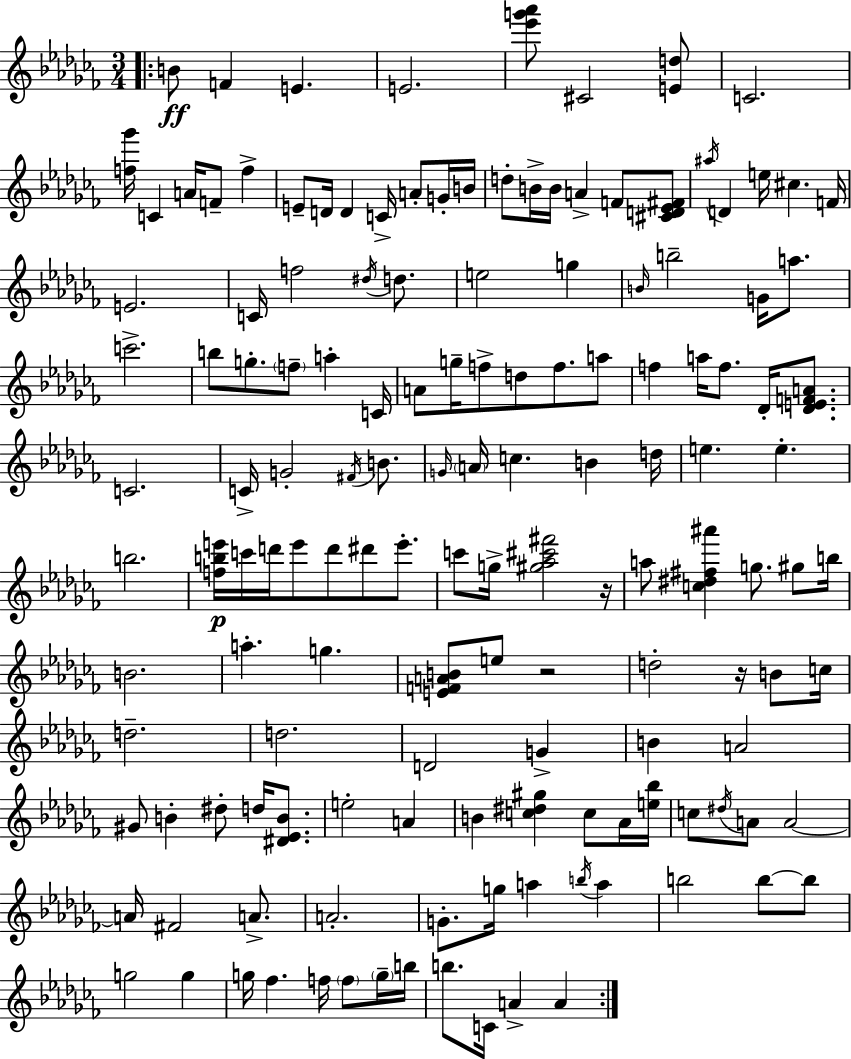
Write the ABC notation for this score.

X:1
T:
M:3/4
L:1/8
K:Abm
|: !ff!=B =F2 =E3 | =E6 | [e'=g'a'] ^C4 [=E=d] | =C6 |
[=fg']/2 =C2 =A/2 !tenuto!=F !accent!=f2 | !tenuto!=E =D/2 =D2 !accent!=C/2 .=A .=G/2 =B/2 | .=d !accent!=B/2 =B/2 !accent!=A2 =F [^C=DE^F] | {/^a/2} =D2 =e/2 ^c3 =F/2 |
=E6 | =C/2 =f4 {/^d/2} =d3/2 | =e4 =g2 | {=B/2} !tenuto!=b4 =G/2 =a3/2 |
!accent!=c'6 | =b .=g3/2 !tenuto!=f .=a2 =C/2 | =A !tenuto!=g/2 !accent!=f =d =f3/2 =a | =f2 =a/2 =f3/2 .D/2 [D=E=F=A]3/2 |
=C6 | !accent!=C/2 .=G4 {/^F/2} =B3/2 | {=G/2} =A/2 =c3 =B2 =d/2 | =e3 .=e3 |
=b6 | !p![=f=b=e']/2 =c'/2 =d'/2 =e' =d' ^d' .=e'3/2 | =c' !accent!=g/2 [^ga^c'^f']4 z/2 | =a [=c^d^f^a']2 =g3/2 ^g =b/2 |
=B6 | .=a3 =g3 | [=E=F=A=B] =e z4 | .=d4 z/2 =B =c/2 |
!tenuto!=d6 | =d6 | =D4 !accent!=G2 | =B2 =A4 |
^G .=B2 .^d =d/2 [^DE=B]3/2 | .=e4 =A2 | =B2 [=c^d^g]2 =c A/2 [=e_b]/2 | =c {/^d/2} =A =A4- |
=A/2 ^F4 !accent!=A3/2 | .=A6 | .=G3/2 =g/2 =a2 {/=b/2} =a2 | =b4 =b- =b |
=g4 =g2 | =g/2 f3 =f/2 =f !tenuto!=g/2 =b/2 | =b3/2 =C/2 !accent!=A2 =A2 :|